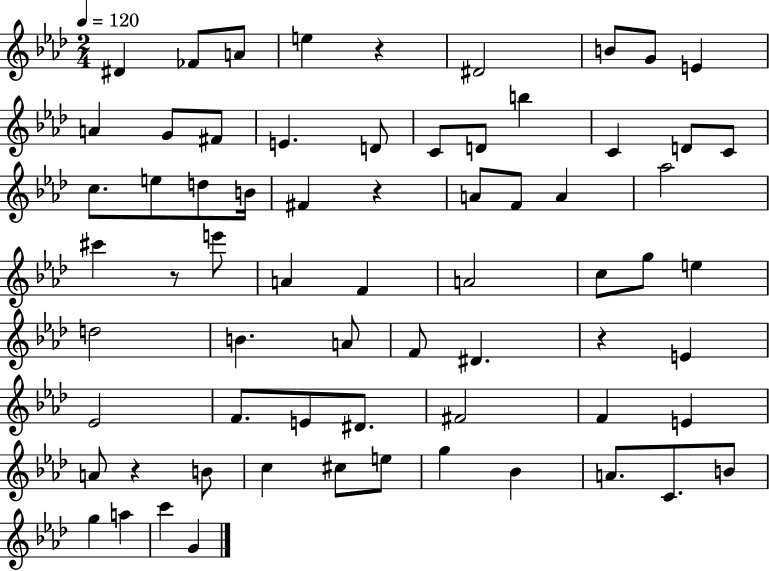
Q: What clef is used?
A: treble